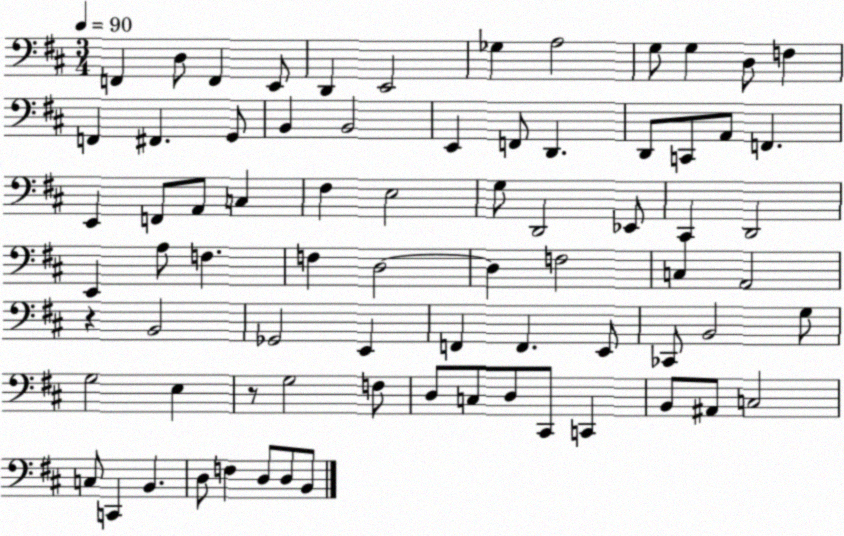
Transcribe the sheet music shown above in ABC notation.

X:1
T:
M:3/4
L:1/8
Q:1/4=90
K:D clef=bass
=F,,2 D, =F,,2 E,, | D,,2 E,,4 | _G,2 A,4 | G, G,2 D, =F,2 |
=F,,2 ^F,,3 G,, | B,,2 B,,4 | E,,2 =F,, D,,3 | D,, =C,, A,, =F,,3 |
E,,2 =F,, A,, =C,2 | F,2 E,4 | G, D,,4 _E,, | C,,2 D,,4 |
E,,2 A, =F,3 | =F,2 D,4- | D,2 =F,4 | =C,2 A,,4 |
z2 B,,4 | _G,,4 E,,2 | =F,,2 =F,,3 E,, | _C,, B,,4 G, |
G,4 E,2 | z G,4 =F, | D, =C, D, ^C,, =C,,2 | B,, ^A,, =C,4 |
=C, =C,,2 B,,3 | D, =F,2 D, D, B,, |]